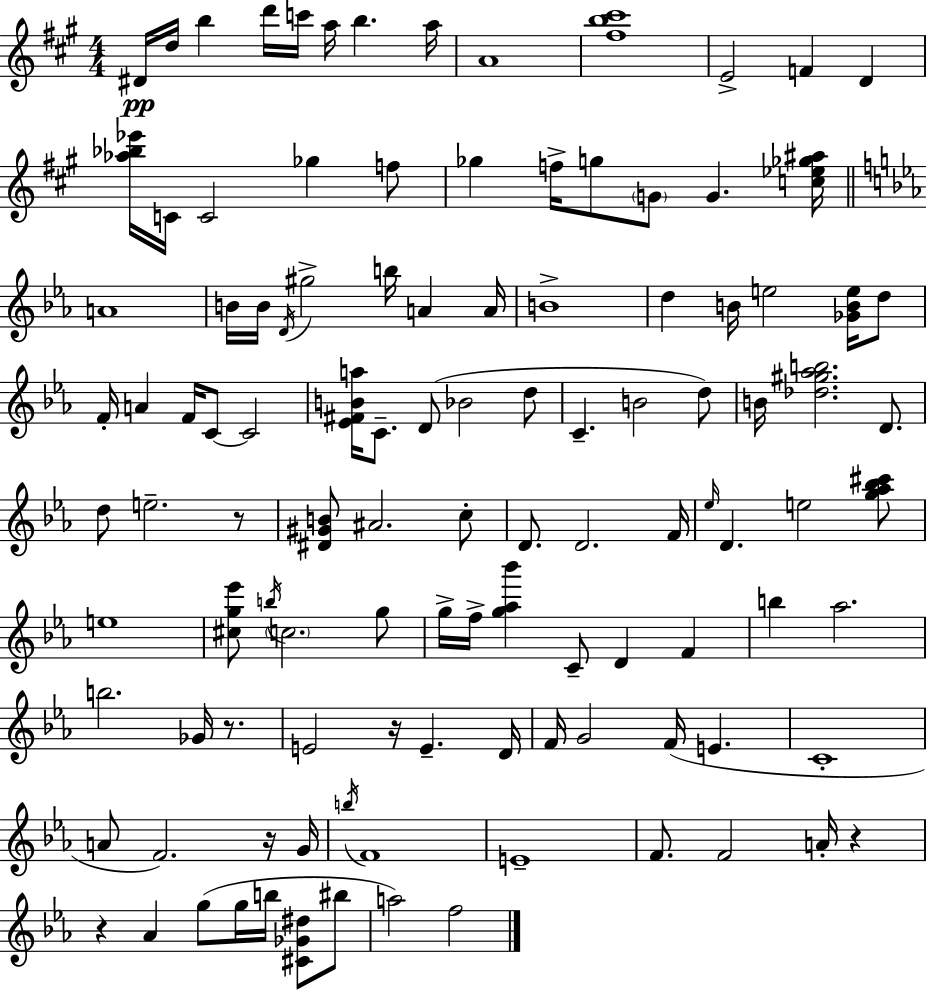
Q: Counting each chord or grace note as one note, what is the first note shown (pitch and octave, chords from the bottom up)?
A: D#4